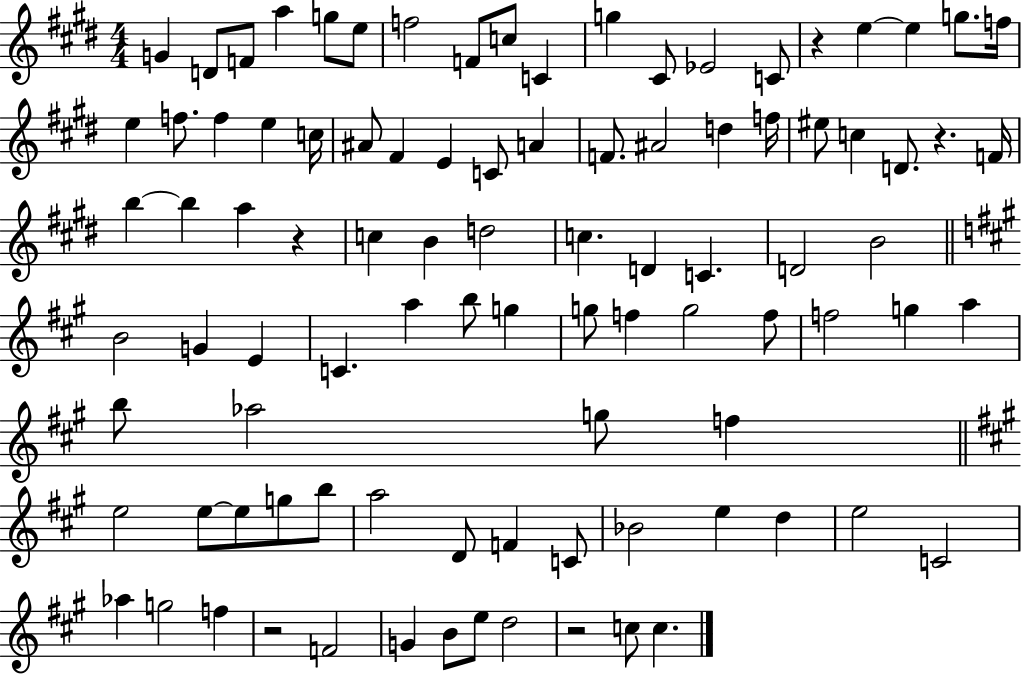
{
  \clef treble
  \numericTimeSignature
  \time 4/4
  \key e \major
  g'4 d'8 f'8 a''4 g''8 e''8 | f''2 f'8 c''8 c'4 | g''4 cis'8 ees'2 c'8 | r4 e''4~ e''4 g''8. f''16 | \break e''4 f''8. f''4 e''4 c''16 | ais'8 fis'4 e'4 c'8 a'4 | f'8. ais'2 d''4 f''16 | eis''8 c''4 d'8. r4. f'16 | \break b''4~ b''4 a''4 r4 | c''4 b'4 d''2 | c''4. d'4 c'4. | d'2 b'2 | \break \bar "||" \break \key a \major b'2 g'4 e'4 | c'4. a''4 b''8 g''4 | g''8 f''4 g''2 f''8 | f''2 g''4 a''4 | \break b''8 aes''2 g''8 f''4 | \bar "||" \break \key a \major e''2 e''8~ e''8 g''8 b''8 | a''2 d'8 f'4 c'8 | bes'2 e''4 d''4 | e''2 c'2 | \break aes''4 g''2 f''4 | r2 f'2 | g'4 b'8 e''8 d''2 | r2 c''8 c''4. | \break \bar "|."
}